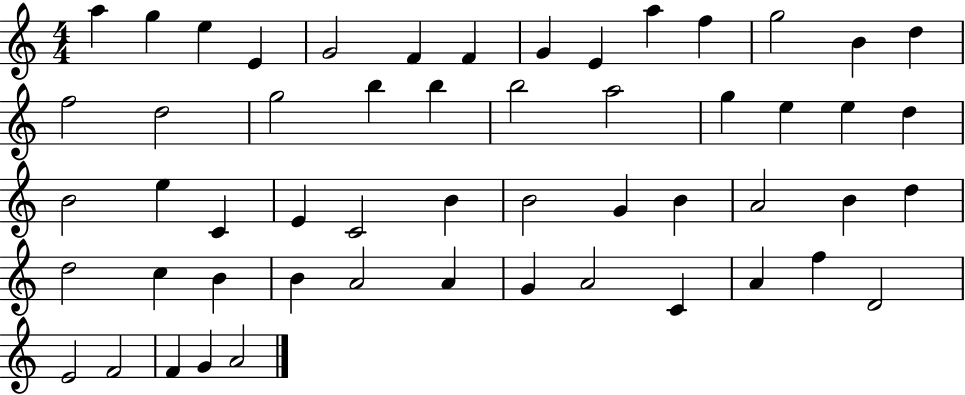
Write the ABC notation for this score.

X:1
T:
M:4/4
L:1/8
K:C
a2 g2 e2 E2 | G4 F2 F2 | G2 E2 a2 f2 | g4 B2 d2 |
f4 d4 | g4 b2 b2 | b4 a4 | g2 e2 e2 d2 |
B4 e2 C2 | E2 C4 B2 | B4 G2 B2 | A4 B2 d2 |
d4 c2 B2 | B2 A4 A2 | G2 A4 C2 | A2 f2 D4 |
E4 F4 | F2 G2 A4 |]